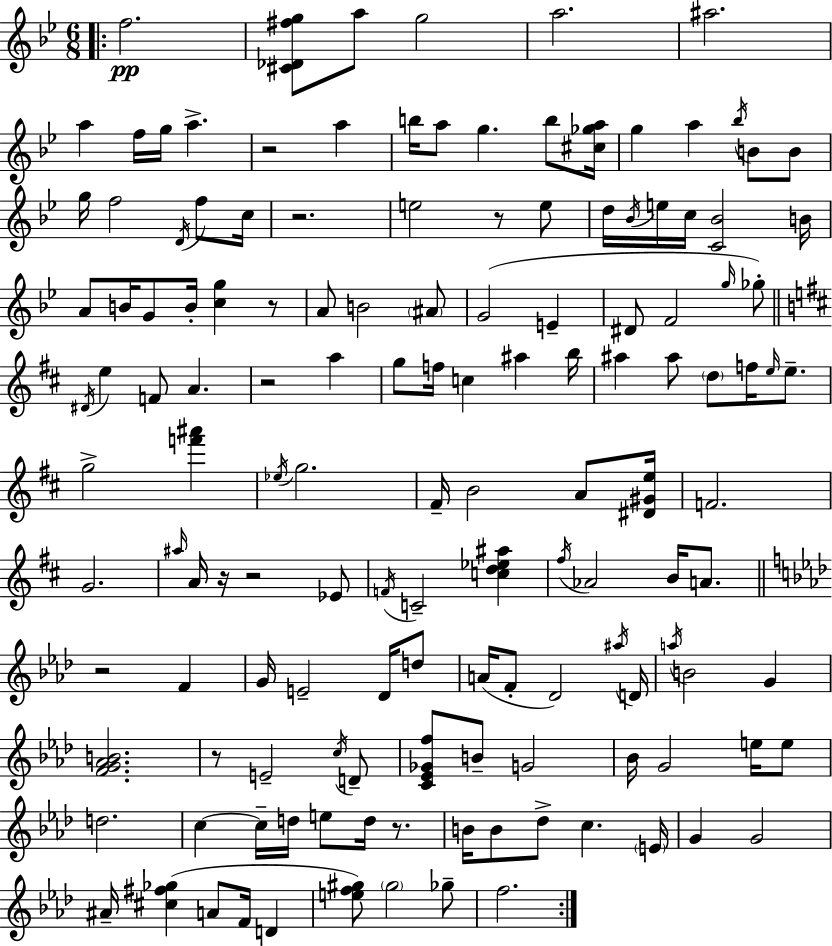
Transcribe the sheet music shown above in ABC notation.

X:1
T:
M:6/8
L:1/8
K:Bb
|: !pp!f6 | [^C_D^fg] a g4 | a6 | ^a6 |
a2 f/2 g/2 !accent!a3 | z4 a2 | =b/2 a g3 =b [^c_ga]/2 | g2 a2 {/b/2} =B =B |
g/2 f4 {/D/2} f c/2 | z6 | =e4 z =e | d/2 {/B/2} =e/2 c/2 [CB]4 =B/2 |
A =B/2 G .=B/2 [cg]2 z | A =B4 ^A | (G4 !tenuto!=E2 | ^D F4 {g/2} ._g) ||
K:D
{/^D/2} e2 =F A3 | z4 a2 | g =f/2 =c2 ^a2 b/2 | ^a2 ^a d =f/2 {e/2} !tenuto!e3/2 |
!accent!g4 [=f'^a']2 | {/_e/2} g6 | !tenuto!F/2 B4 A [^D^Ge]/2 | =F6 |
G6 | {^a/2} =A/2 z/2 z4 _E | {/=F/2} !tenuto!=C4 [=cd_e^a]2 | {/f/2} _A4 B/2 =A3/2 ||
K:Fm
z4 F2 | G/2 !tenuto!=E4 D/2 =d | (=A/2 .F D4) {/^a/2} =D/2 | {/=a/2} =B4 G2 |
[FGA=B]6 | z !tenuto!=E4 {/c/2} !tenuto!=D | [CE_Gf] !tenuto!=B =G4 | B/2 G4 =e/2 =e |
=d6 | c2- !tenuto!c/2 =d/2 =e =d/2 z3/2 | =B/2 =B !accent!d c3 =E/2 | G2 G4 |
!tenuto!^A/2 ([^c^f_g]2 =A =F/2 =D2 | [=ef^g]) ^g4 !tenuto!_g | f6 :|